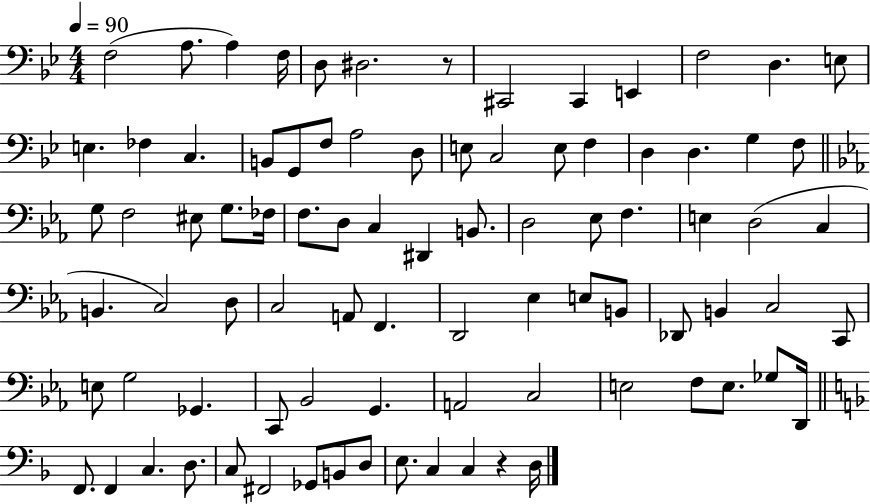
{
  \clef bass
  \numericTimeSignature
  \time 4/4
  \key bes \major
  \tempo 4 = 90
  f2( a8. a4) f16 | d8 dis2. r8 | cis,2 cis,4 e,4 | f2 d4. e8 | \break e4. fes4 c4. | b,8 g,8 f8 a2 d8 | e8 c2 e8 f4 | d4 d4. g4 f8 | \break \bar "||" \break \key ees \major g8 f2 eis8 g8. fes16 | f8. d8 c4 dis,4 b,8. | d2 ees8 f4. | e4 d2( c4 | \break b,4. c2) d8 | c2 a,8 f,4. | d,2 ees4 e8 b,8 | des,8 b,4 c2 c,8 | \break e8 g2 ges,4. | c,8 bes,2 g,4. | a,2 c2 | e2 f8 e8. ges8 d,16 | \break \bar "||" \break \key d \minor f,8. f,4 c4. d8. | c8 fis,2 ges,8 b,8 d8 | e8. c4 c4 r4 d16 | \bar "|."
}